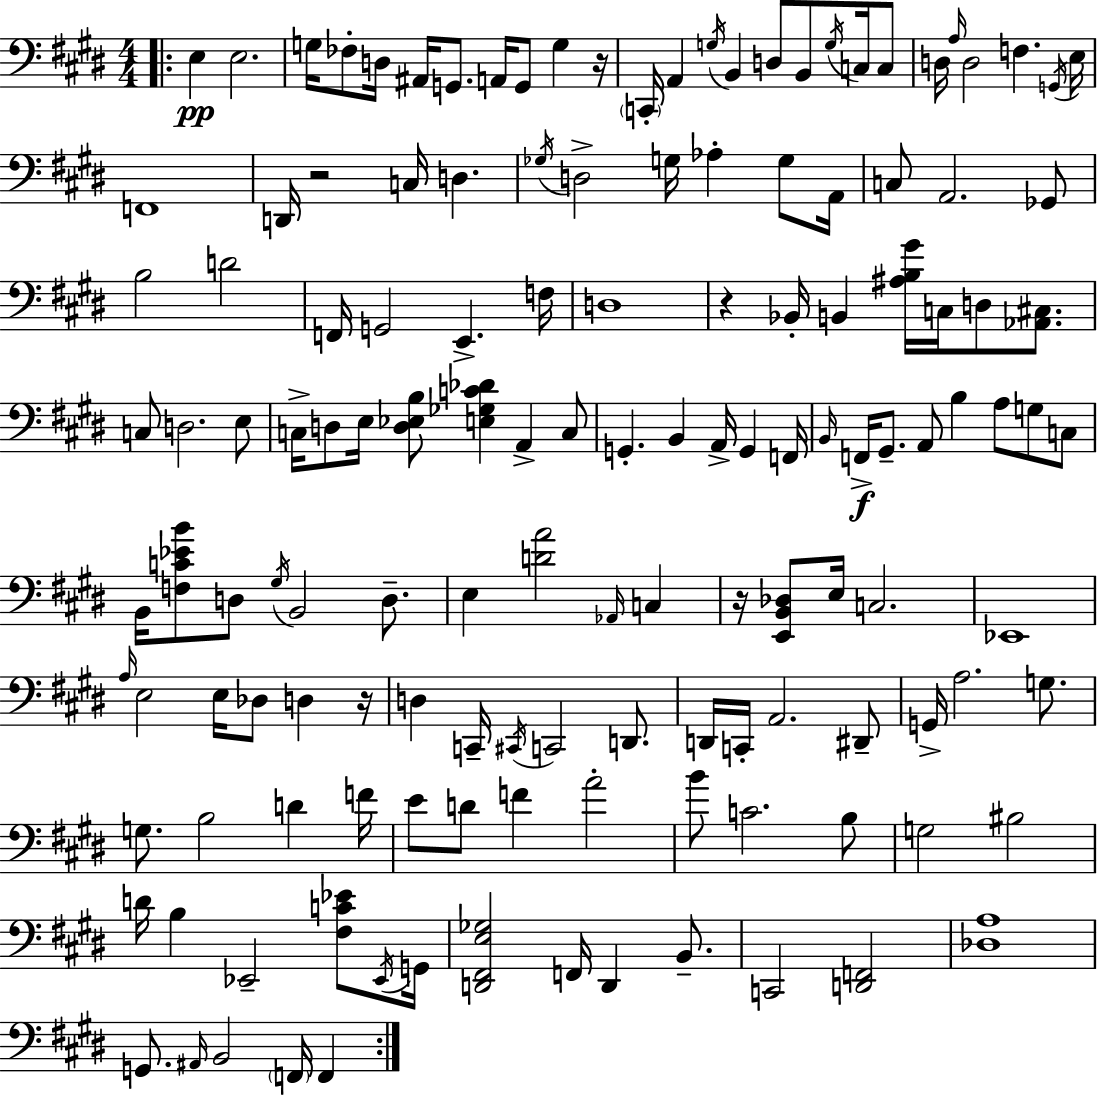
X:1
T:
M:4/4
L:1/8
K:E clef=bass
|: !pp!E,2 E,6 | =G,/2 ._F, =D,/2 ^A,,/2 =G,,3/2 =A,,/2 =G,, =G,2 z/2 | .=C,,/2 A,,2 {/=G,/2} B,,2 =D, B,, {/=G,/2} =C,/2 =C, | =D,/2 {A,/2} =D,4 =F,3 {/=G,,/2} E,/2 |
=F,,8 | =D,,/2 z4 =C,/2 =D,3 | {/_G,/2} !accent!=D,4 =G,/2 ._A,2 =G, =A,,/2 | =C, A,,6 _G,, |
B,4 =D4 | =F,,/2 =G,,4 !accent!E,,3 =F,/2 | =D,8 | z2 ._B,,/2 =B,,2 [^A,=B,G]/2 =C,/2 =D, [_A,,^C,]3/2 |
=C, =D,6 E, | !accent!=C,/2 =D, E,/2 [=D,_E,B,] [=E,_G,=C_D]2 !accent!A,,2 =C, | .=G,,3 B,,2 !accent!A,,/2 =G,,2 =F,,/2 | {B,,/2} !f!!accent!=F,,/2 !tenuto!G,,3/2 A,, B,2 A, =G, =C, |
B,,/2 [=F,=C_EB] =D, {/G,/2} B,,4 !tenuto!=D,3/2 | E,2 [=DA]4 {_A,,/2} =C,2 | z/2 [E,,B,,_D,] E,/2 =C,6 | _E,,8 |
{A,/2} E,4 E,/2 _D, =D,2 z/2 | =D,2 !tenuto!=C,,/2 {/^C,,/2} =C,,4 =D,,3/2 | =D,,/2 .=C,,/2 A,,6 !tenuto!^D,, | !accent!=G,,/2 A,6 =G,3/2 |
=G,3/2 B,4 =D2 =F/2 | E =D =F2 .A4 | B =C6 B, | =G,4 ^B,4 |
=D/2 B,2 !tenuto!_E,,4 [F,=C_E] {/_E,,/2} =G,,/2 | [=D,,F,,E,_G,]4 =F,,/2 =D,,2 !tenuto!B,,3/2 | =C,,4 [=D,,=F,,]4 | [_D,A,]8 |
=G,,3/2 {^A,,/2} B,,4 =F,,/2 =F,,2 :|